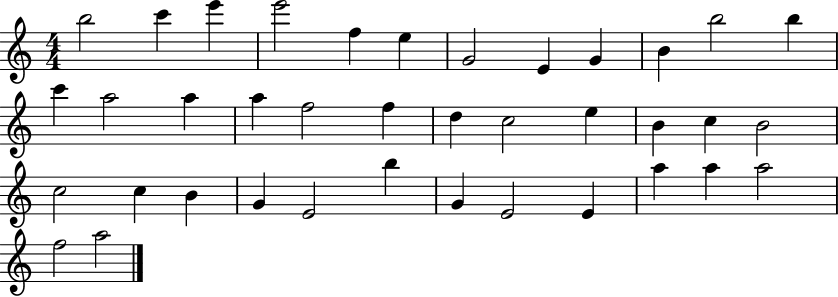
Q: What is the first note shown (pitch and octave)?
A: B5